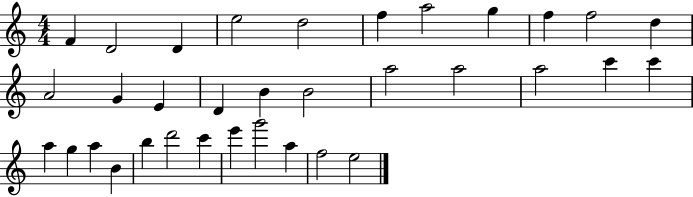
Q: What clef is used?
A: treble